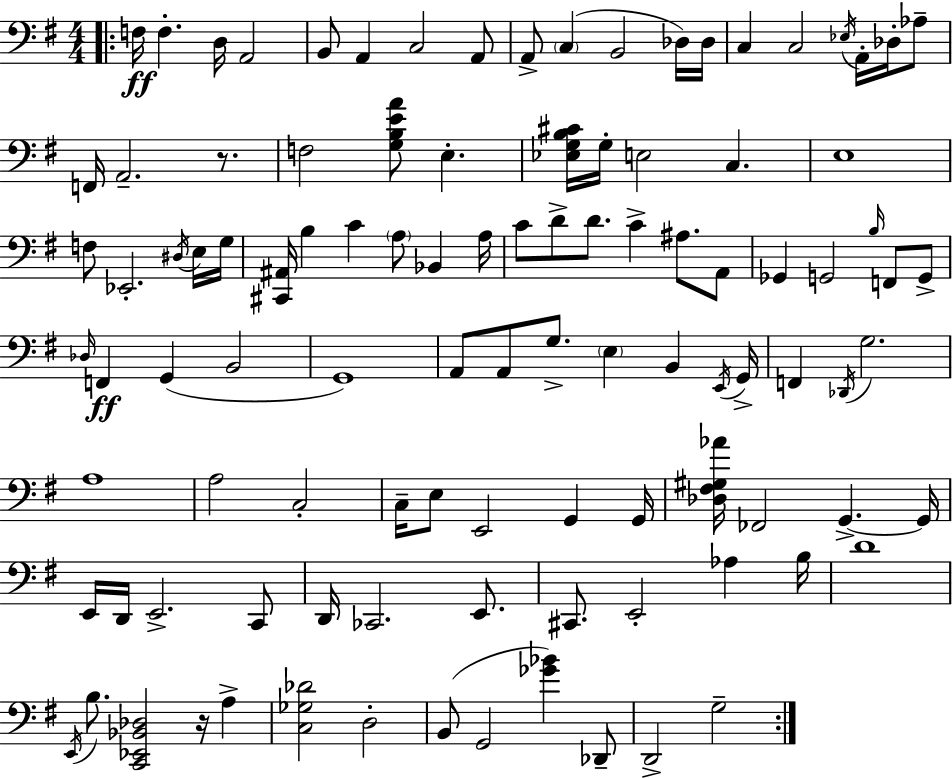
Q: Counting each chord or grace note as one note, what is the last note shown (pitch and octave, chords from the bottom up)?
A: G3